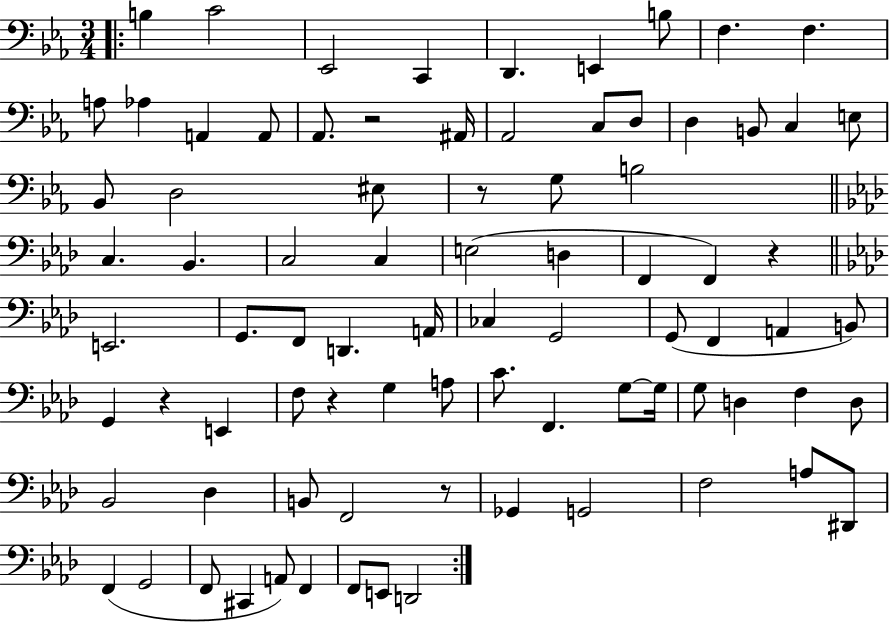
X:1
T:
M:3/4
L:1/8
K:Eb clef=bass
|: =B,2 C4 | E,,4 C,,2 | D,,3 =E,,2 =B, | F,3 F,3 |
=A, _A,2 =A,,2 =A,, | A,,3/2 z4 ^A,,/2 | A,,4 C, D, | D,2 =B,, C,2 =E, |
B,, D,4 ^E, | z G, =B,4 ||
K:Ab clef=bass
C,3 B,,3 | C,4 C,2 | (=E,4 =D,2 | F,,2 F,,2) z2 ||
K:Ab clef=bass
=E,,6 | G,,3/2 F,, =D,,3 =A,,/2 | _C,2 G,,4 | (G,, F,,2 =A,,2 =B,,) |
G,,2 z2 =E,,2 | F, z2 G,2 =A, | C3/2 F,,3 G,- G,/2 | G, =D,2 F,2 =D, |
B,,4 D,2 | =B,, F,,4 z | _G,,2 =G,,4 | F,4 =A, ^D,, |
(F,,2 G,,4 | F,, ^C,,2 =A,,) F,,2 | F,, =E,, =D,,4 :|